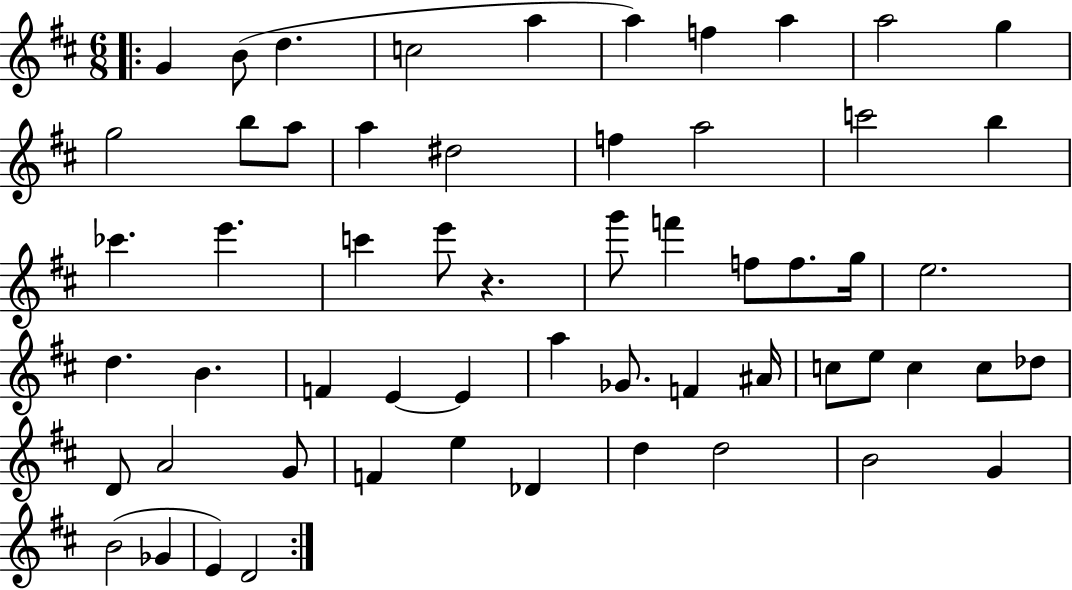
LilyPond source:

{
  \clef treble
  \numericTimeSignature
  \time 6/8
  \key d \major
  \repeat volta 2 { \bar ".|:" g'4 b'8( d''4. | c''2 a''4 | a''4) f''4 a''4 | a''2 g''4 | \break g''2 b''8 a''8 | a''4 dis''2 | f''4 a''2 | c'''2 b''4 | \break ces'''4. e'''4. | c'''4 e'''8 r4. | g'''8 f'''4 f''8 f''8. g''16 | e''2. | \break d''4. b'4. | f'4 e'4~ e'4 | a''4 ges'8. f'4 ais'16 | c''8 e''8 c''4 c''8 des''8 | \break d'8 a'2 g'8 | f'4 e''4 des'4 | d''4 d''2 | b'2 g'4 | \break b'2( ges'4 | e'4) d'2 | }
}